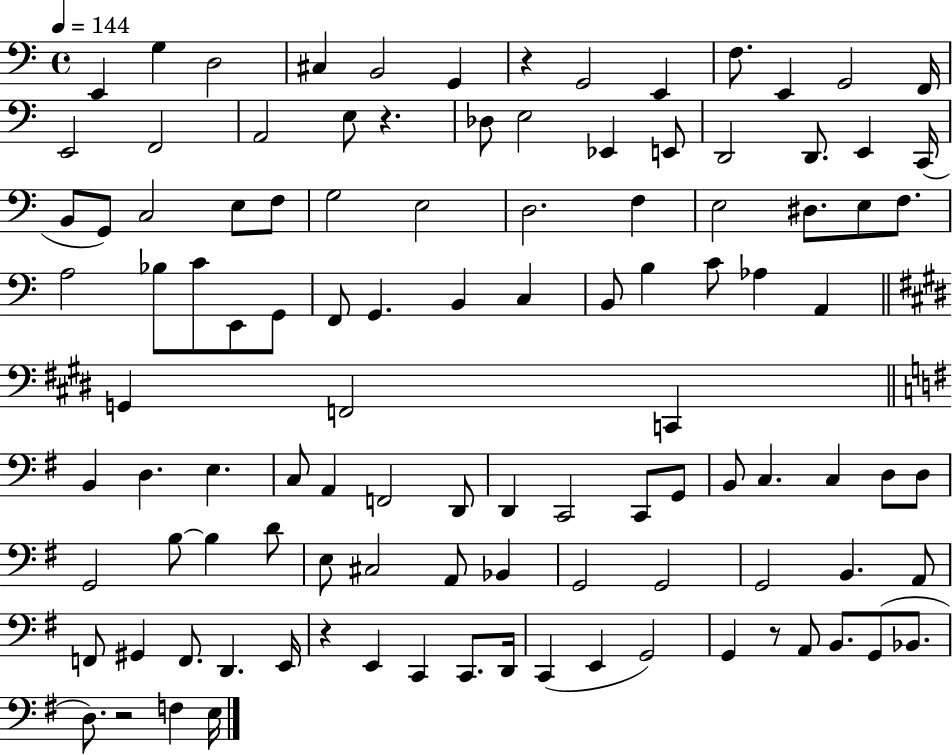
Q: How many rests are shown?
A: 5